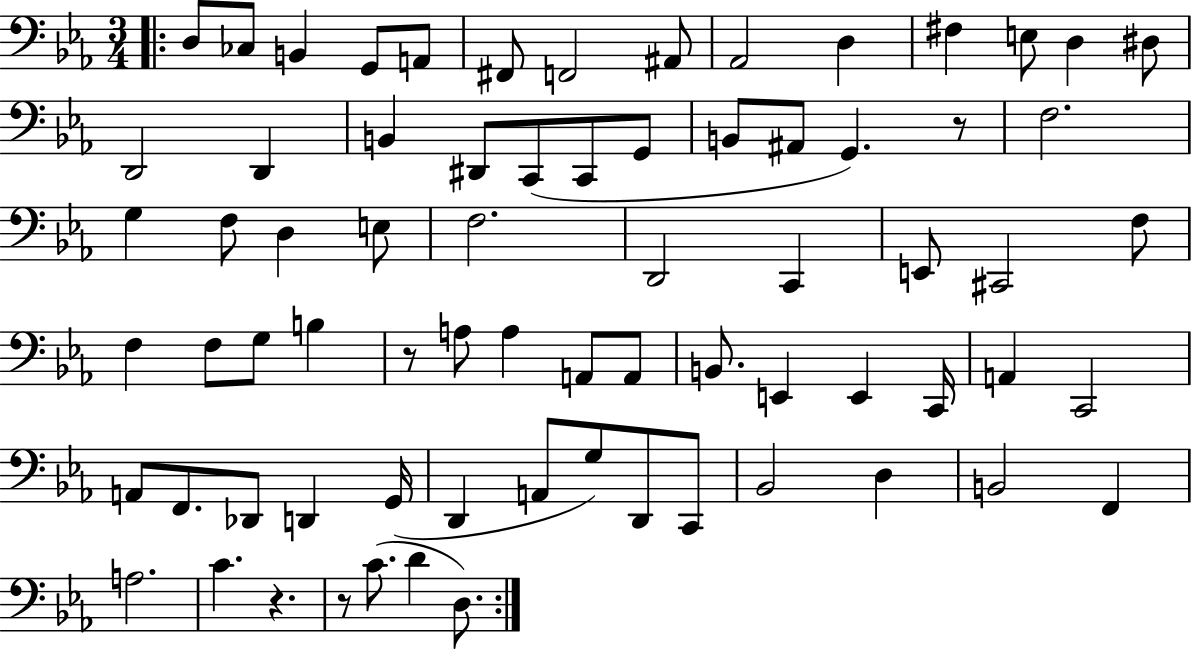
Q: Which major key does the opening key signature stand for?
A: Eb major